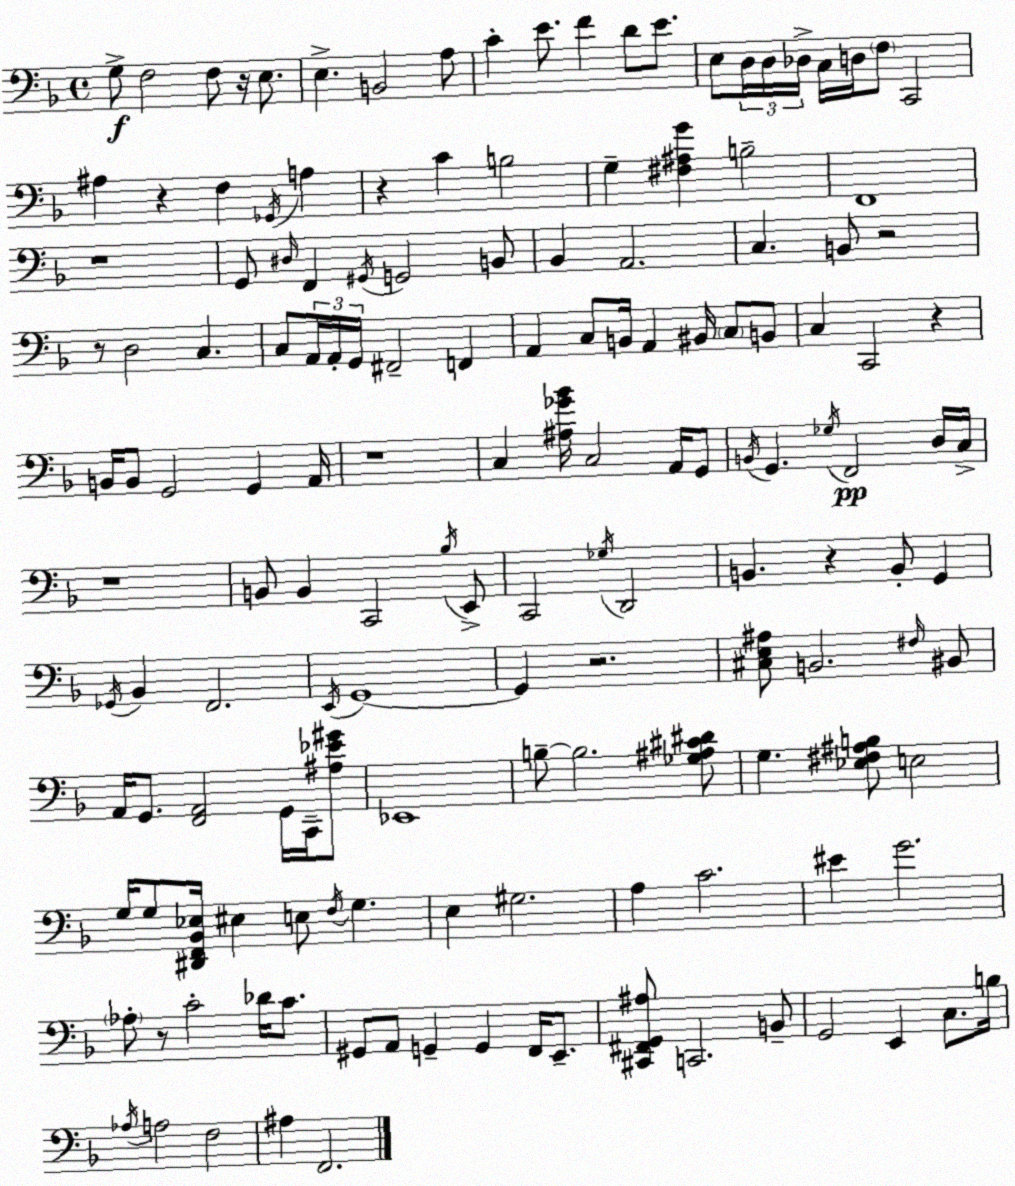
X:1
T:
M:C
L:1/8
K:F clef=bass
!f!!accent!G, F,4 F, z/2 E,3/2 | !accent!E,3 =B,,4 A, | .C2 E3/2 F2 D E3/2 | E, (3D,/2 D,/2 !accent!_D,/2 C,/2 =D,/2 F, C,,4 |
^A,2 z2 F,2 {/_G,,/2} =A,2 | z2 C2 =B,4 | !tenuto!G,2 [^F,^A,G]2 !tenuto!=B,4 | F,,8 |
z8 | G,, {^D,/2} F,,2 {/^G,,/2} =G,,4 =B,, | B,,2 A,,6 | C,3 =B,, z4 |
z D,4 C,3 | C, (3A,,/2 .A,,/2 G,,/2 !tenuto!^F,,4 =F,,2 | A,,2 C, =B,,/2 A,,2 ^B,,/2 C, =B,, | C,2 C,,4 z2 |
=B,,/2 =B,, G,,4 G,,2 A,,/2 | z8 | C,2 [^A,_GB]/2 C,4 =A,,/2 =G,, | {/=B,,/2} G,,3 {/_G,/2} !pp!F,,4 D,/2 !accent!C,/2 |
z8 | =B,, =B,,2 C,,4 {/_B,/2} !accent!E,, | C,,4 {/_G,/2} D,,4 | =B,,3 z2 .=B,, G,,2 |
{/_G,,/2} B,,2 F,,6 | {/E,,/2} G,,8- | G,,2 z6 | [^C,E,^A,] =B,,6 {^F,/2} ^B,, |
A,,/2 G,,3/2 [F,,A,,]4 G,,/2 !tenuto!C,,/2 [^A,_E^G] | _E,,8 | !tenuto!=B,- =B,6 [_G,^A,^C^D] | G,3 [_E,^F,^A,=B,] =E,4 |
G,/2 G, [^D,,F,,B,,_E,]/2 ^E,2 =E, {/F,/2} G,3 | E,2 ^G,6 | A,2 C6 | ^E2 G6 |
._A, z .C4 _D/2 C3/2 | ^G,, A,, !tenuto!=G,,2 =G,,2 F,,/2 !tenuto!E,,3/2 | [^C,,^F,,G,,^A,] =C,,6 !tenuto!=B,, | G,,4 E,,2 C,3/2 =B,/2 |
{/_A,/2} =A,4 F,4 | ^A,2 F,,6 |]